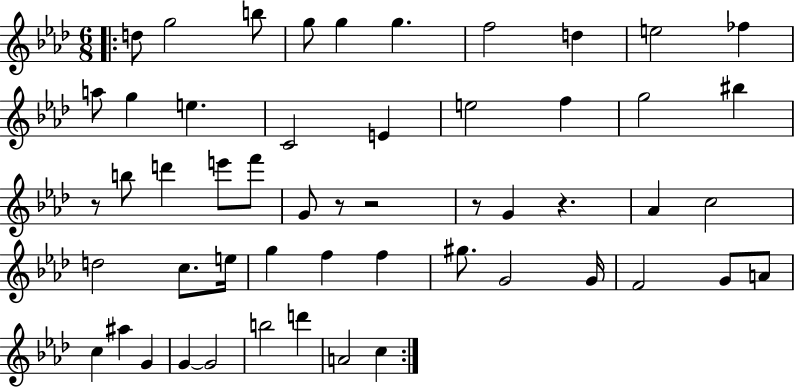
{
  \clef treble
  \numericTimeSignature
  \time 6/8
  \key aes \major
  \repeat volta 2 { \bar ".|:" d''8 g''2 b''8 | g''8 g''4 g''4. | f''2 d''4 | e''2 fes''4 | \break a''8 g''4 e''4. | c'2 e'4 | e''2 f''4 | g''2 bis''4 | \break r8 b''8 d'''4 e'''8 f'''8 | g'8 r8 r2 | r8 g'4 r4. | aes'4 c''2 | \break d''2 c''8. e''16 | g''4 f''4 f''4 | gis''8. g'2 g'16 | f'2 g'8 a'8 | \break c''4 ais''4 g'4 | g'4~ g'2 | b''2 d'''4 | a'2 c''4 | \break }
}